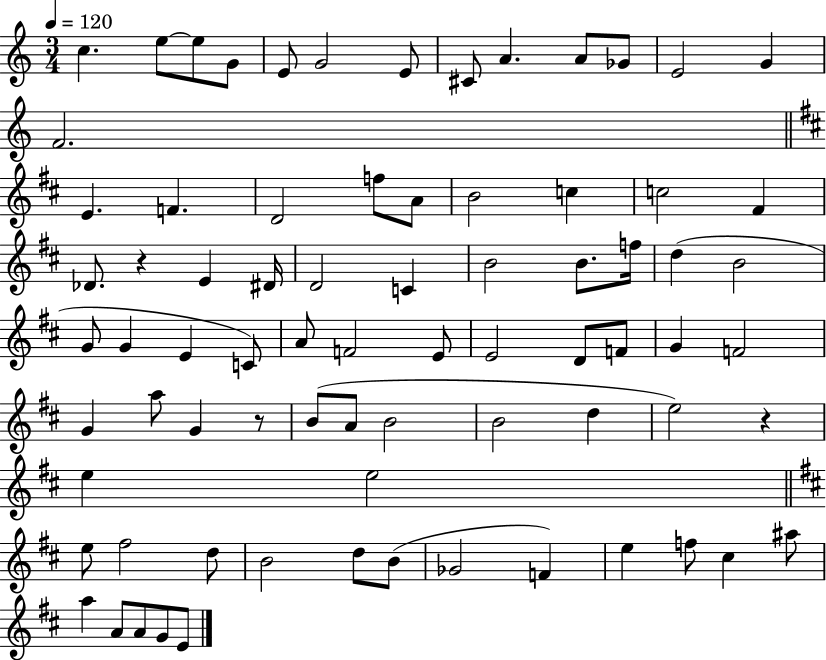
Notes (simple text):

C5/q. E5/e E5/e G4/e E4/e G4/h E4/e C#4/e A4/q. A4/e Gb4/e E4/h G4/q F4/h. E4/q. F4/q. D4/h F5/e A4/e B4/h C5/q C5/h F#4/q Db4/e. R/q E4/q D#4/s D4/h C4/q B4/h B4/e. F5/s D5/q B4/h G4/e G4/q E4/q C4/e A4/e F4/h E4/e E4/h D4/e F4/e G4/q F4/h G4/q A5/e G4/q R/e B4/e A4/e B4/h B4/h D5/q E5/h R/q E5/q E5/h E5/e F#5/h D5/e B4/h D5/e B4/e Gb4/h F4/q E5/q F5/e C#5/q A#5/e A5/q A4/e A4/e G4/e E4/e